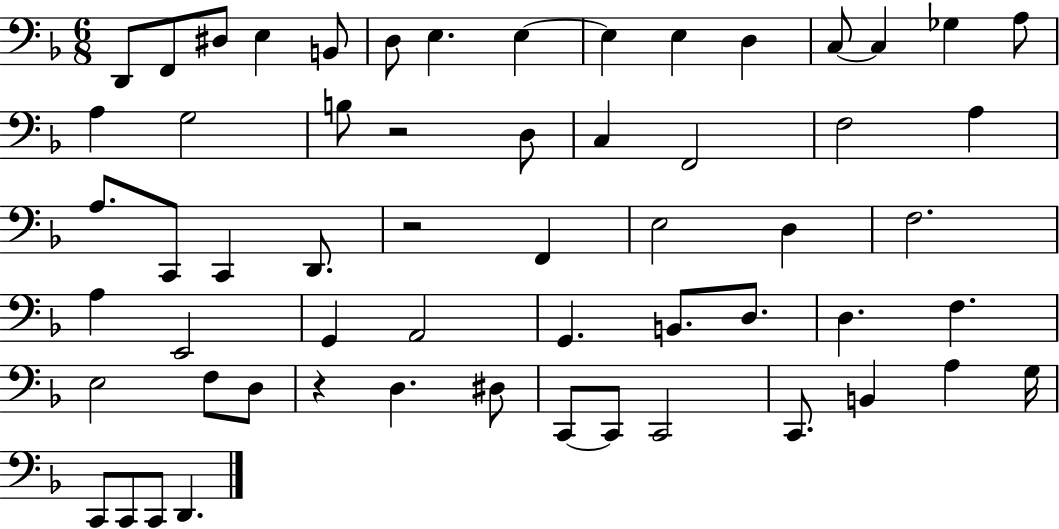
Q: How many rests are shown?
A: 3